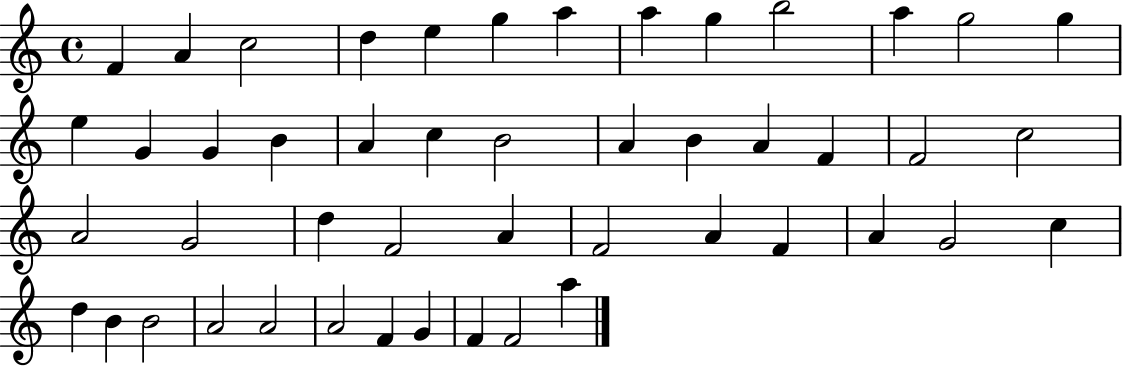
F4/q A4/q C5/h D5/q E5/q G5/q A5/q A5/q G5/q B5/h A5/q G5/h G5/q E5/q G4/q G4/q B4/q A4/q C5/q B4/h A4/q B4/q A4/q F4/q F4/h C5/h A4/h G4/h D5/q F4/h A4/q F4/h A4/q F4/q A4/q G4/h C5/q D5/q B4/q B4/h A4/h A4/h A4/h F4/q G4/q F4/q F4/h A5/q